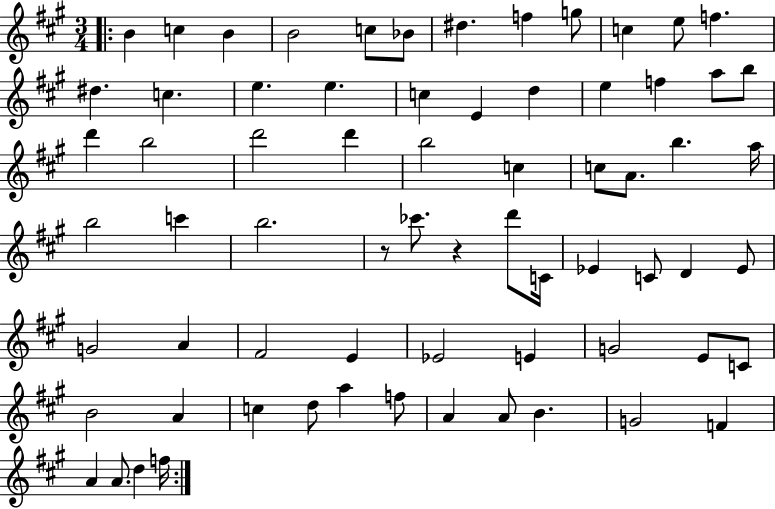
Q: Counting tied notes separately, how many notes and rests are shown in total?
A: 69